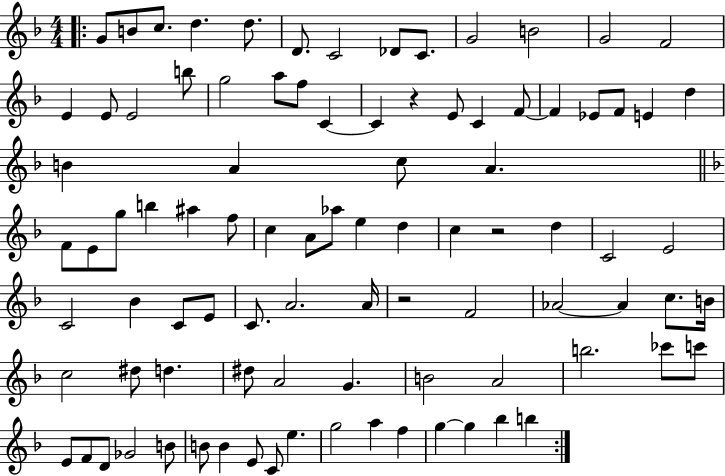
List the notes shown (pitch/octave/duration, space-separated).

G4/e B4/e C5/e. D5/q. D5/e. D4/e. C4/h Db4/e C4/e. G4/h B4/h G4/h F4/h E4/q E4/e E4/h B5/e G5/h A5/e F5/e C4/q C4/q R/q E4/e C4/q F4/e F4/q Eb4/e F4/e E4/q D5/q B4/q A4/q C5/e A4/q. F4/e E4/e G5/e B5/q A#5/q F5/e C5/q A4/e Ab5/e E5/q D5/q C5/q R/h D5/q C4/h E4/h C4/h Bb4/q C4/e E4/e C4/e. A4/h. A4/s R/h F4/h Ab4/h Ab4/q C5/e. B4/s C5/h D#5/e D5/q. D#5/e A4/h G4/q. B4/h A4/h B5/h. Cb6/e C6/e E4/e F4/e D4/e Gb4/h B4/e B4/e B4/q E4/e C4/e E5/q. G5/h A5/q F5/q G5/q G5/q Bb5/q B5/q